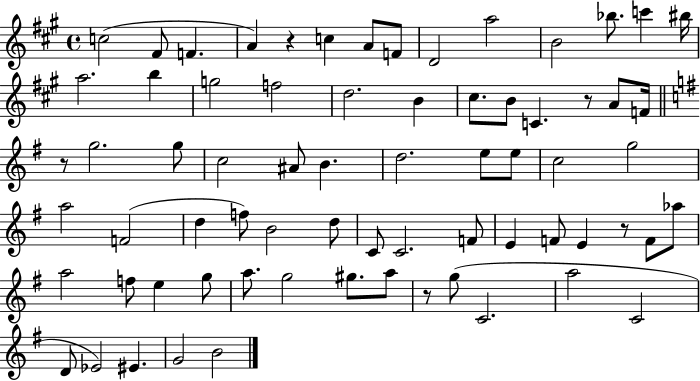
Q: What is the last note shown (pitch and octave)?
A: B4